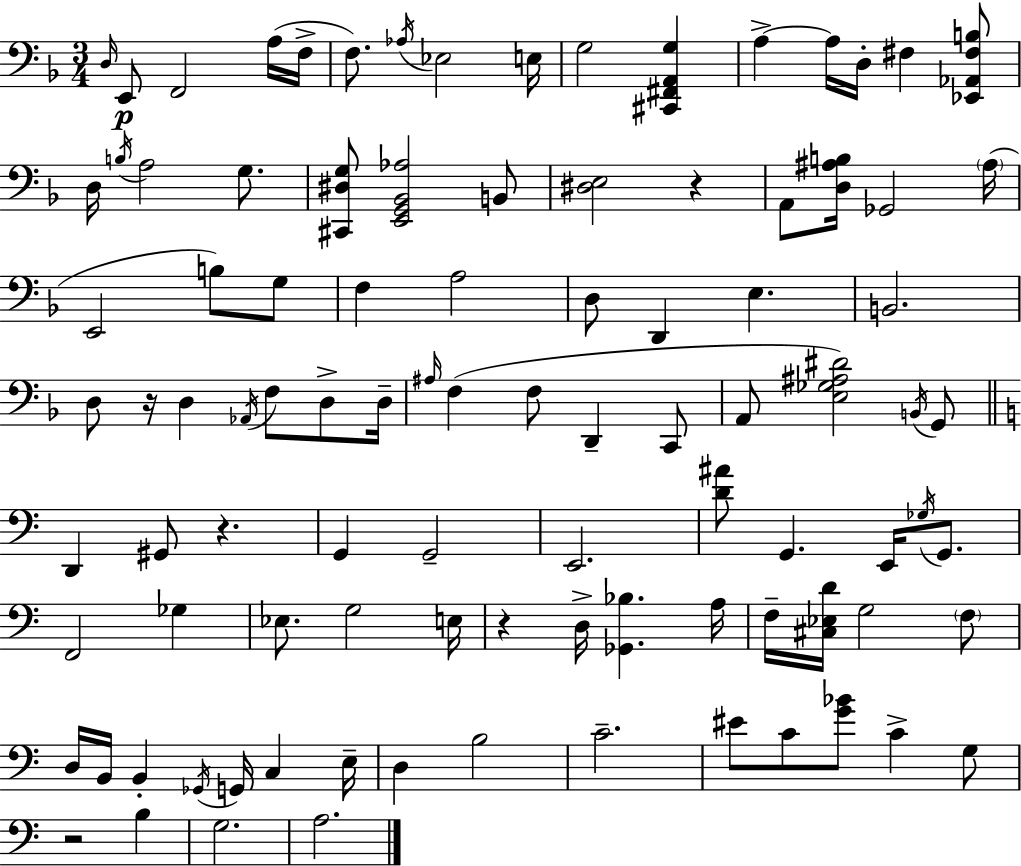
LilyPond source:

{
  \clef bass
  \numericTimeSignature
  \time 3/4
  \key f \major
  \grace { d16 }\p e,8 f,2 a16( f16-> | f8.) \acciaccatura { aes16 } ees2 e16 | g2 <cis, fis, a, g>4 | a4->~ a16 d16-. fis4 <ees, aes, fis b>8 | \break d16 \acciaccatura { b16 } a2 g8. | <cis, dis g>8 <e, g, bes, aes>2 b,8 | <dis e>2 r4 | a,8 <d ais b>16 ges,2 \parenthesize ais16( | \break e,2 b8) g8 | f4 a2 | d8 d,4 e4. | b,2. | \break d8 r16 d4 \acciaccatura { aes,16 } f8 d8-> d16-- | \grace { ais16 } f4( f8 d,4-- c,8 | a,8 <e ges ais dis'>2) \acciaccatura { b,16 } g,8 | \bar "||" \break \key c \major d,4 gis,8 r4. | g,4 g,2-- | e,2. | <d' ais'>8 g,4. e,16 \acciaccatura { ges16 } g,8. | \break f,2 ges4 | ees8. g2 e16 | r4 d16-> <ges, bes>4. a16 | f16-- <cis ees d'>16 g2 \parenthesize f8 | \break d16 b,16 b,4-. \acciaccatura { ges,16 } g,16 c4 e16-- | d4 b2 | c'2.-- | eis'8 c'8 <g' bes'>8 c'4-> g8 | \break r2 b4 | g2. | a2. | \bar "|."
}